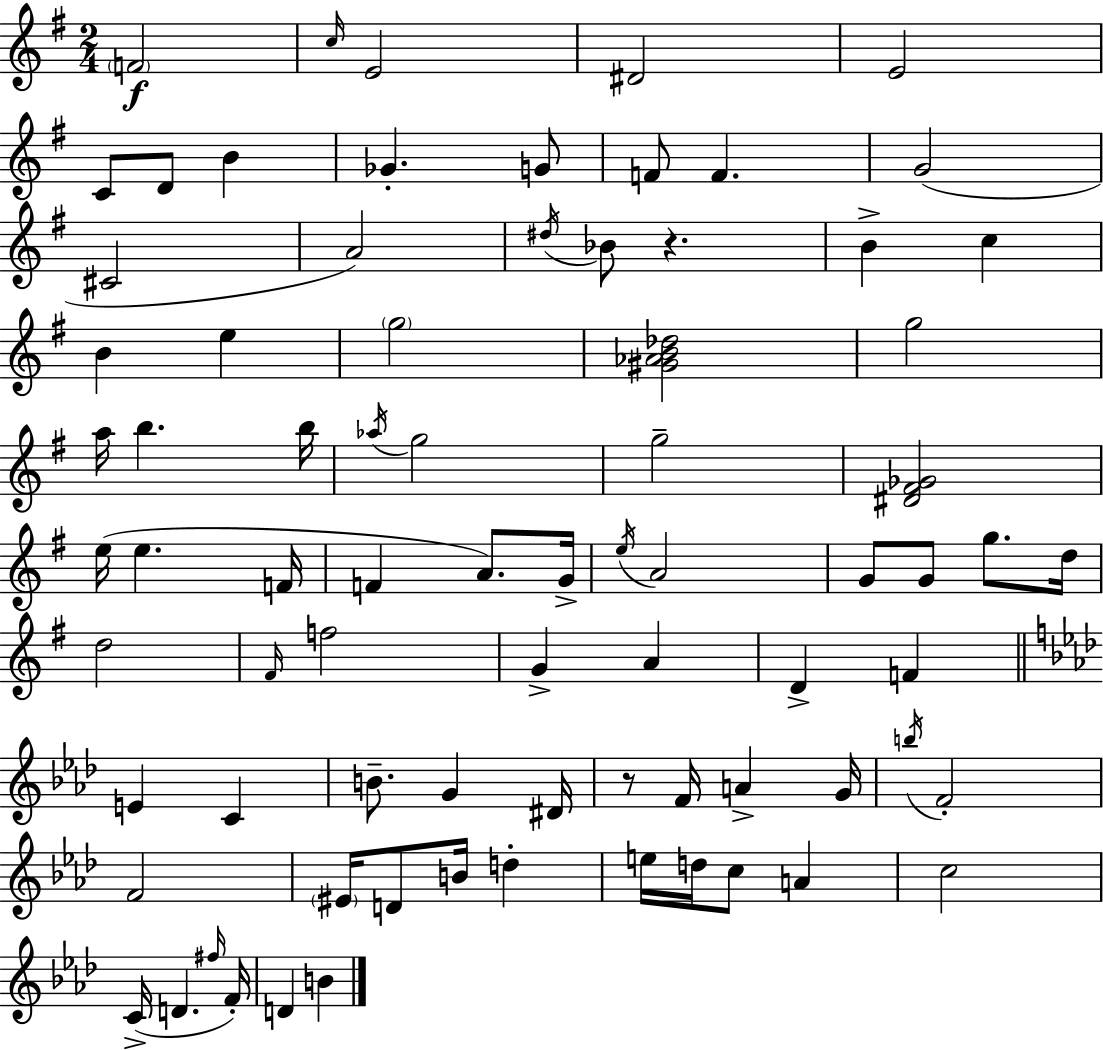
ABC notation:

X:1
T:
M:2/4
L:1/8
K:Em
!f!=F4 | {c/2} E4 | ^D4 | E4 |
C D B2 | ._G3 =G | =F =F3 | (G4 |
^C4 | A4) | {/^d/2} _B z3 | !accent!B2 c2 |
B2 e2 | g4 | [^G_AB_d]4 | g4 |
a/2 b3 b/2 | {/_a/2} g4 | !tenuto!g4 | [^DF_G]4 |
(e/2 e3 =F/2 | =F2 A3/2) !accent!G/2 | {/e/2} A4 | G G g3/2 d/2 |
d4 | {F/2} =f4 | !accent!G2 A2 | !accent!D2 =F2 ||
K:Fm
=E2 C2 | !tenuto!=B3/2 G2 ^D/2 | z F/2 !accent!=A2 G/2 | {/=b/2} .F4 |
F4 | ^E/2 =D =B/2 .=d2 | =e/2 =d/2 c =A2 | c4 |
(!accent!C/2 =D3 {^f/2} .=F/2) | =D2 =B2 |]